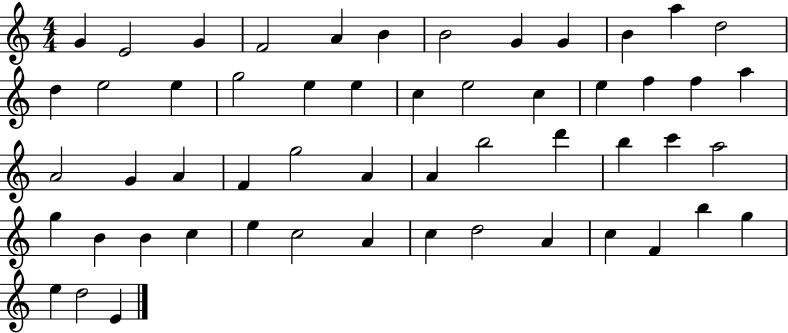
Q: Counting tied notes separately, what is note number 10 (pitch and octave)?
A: B4